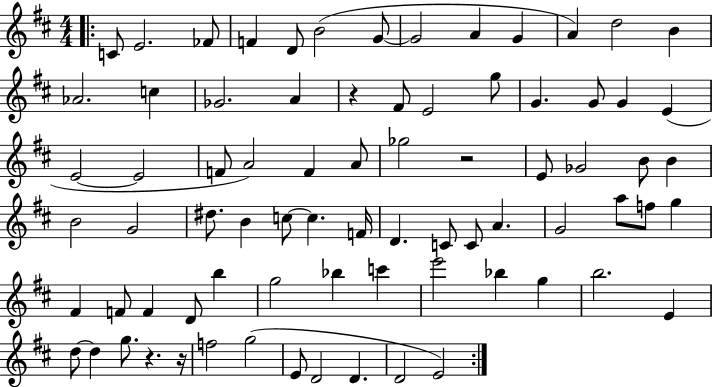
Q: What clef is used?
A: treble